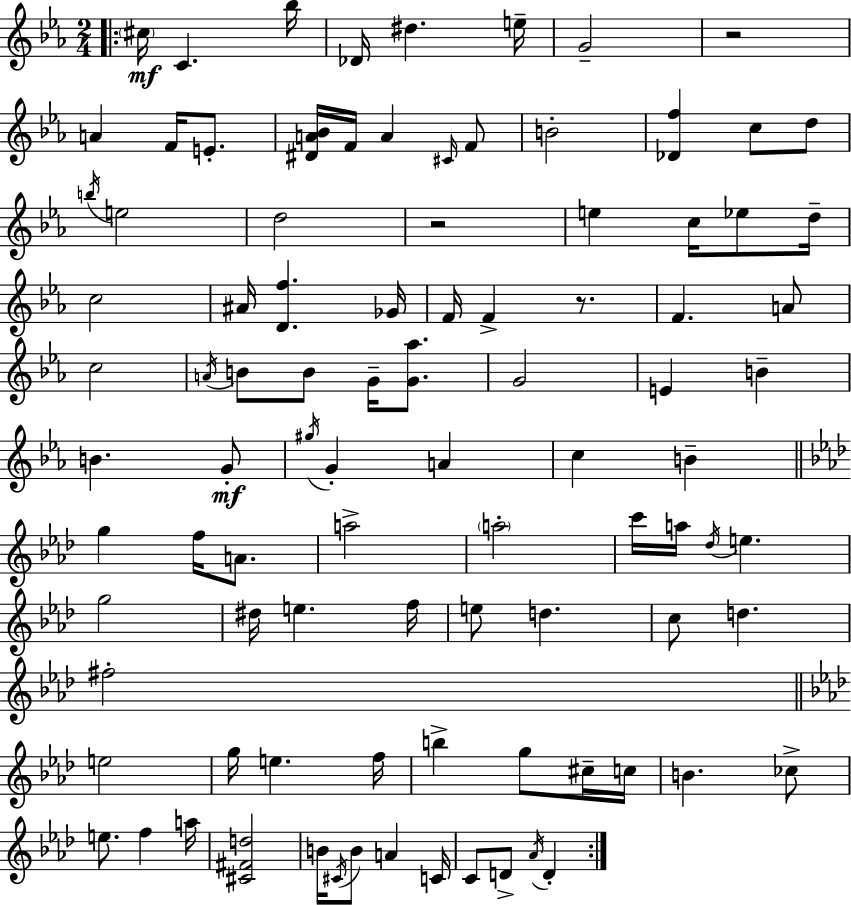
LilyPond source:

{
  \clef treble
  \numericTimeSignature
  \time 2/4
  \key c \minor
  \repeat volta 2 { \bar ".|:" \parenthesize cis''16\mf c'4. bes''16 | des'16 dis''4. e''16-- | g'2-- | r2 | \break a'4 f'16 e'8.-. | <dis' a' bes'>16 f'16 a'4 \grace { cis'16 } f'8 | b'2-. | <des' f''>4 c''8 d''8 | \break \acciaccatura { b''16 } e''2 | d''2 | r2 | e''4 c''16 ees''8 d''16-- | \break c''2 | ais'16 <d' f''>4. ges'16 | f'16 f'4-> r8. | f'4. a'8 | \break c''2 | \acciaccatura { a'16 } b'8 b'8 g'16-- <g' aes''>8. | g'2 | e'4 b'4-- | \break b'4. g'8-.\mf | \acciaccatura { gis''16 } g'4-. a'4 | c''4 b'4-- | \bar "||" \break \key aes \major g''4 f''16 a'8. | a''2-> | \parenthesize a''2-. | c'''16 a''16 \acciaccatura { des''16 } e''4. | \break g''2 | dis''16 e''4. f''16 | e''8 d''4. | c''8 d''4. | \break fis''2-. | \bar "||" \break \key aes \major e''2 | g''16 e''4. f''16 | b''4-> g''8 cis''16-- c''16 | b'4. ces''8-> | \break e''8. f''4 a''16 | <cis' fis' d''>2 | b'16 \acciaccatura { cis'16 } b'8 a'4 c'16 | c'8 d'8-> \acciaccatura { aes'16 } d'4-. | \break }
}